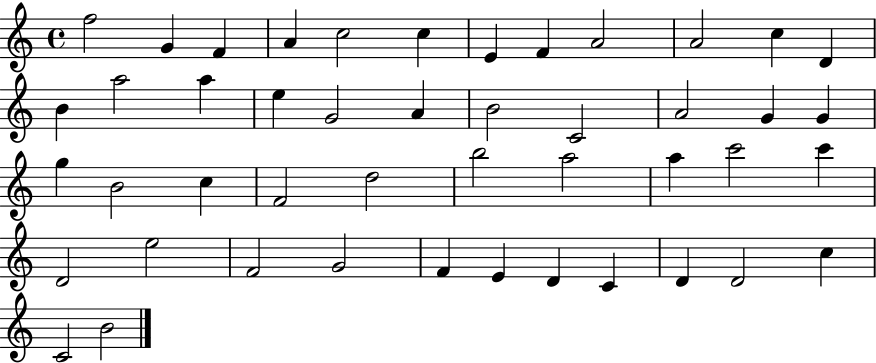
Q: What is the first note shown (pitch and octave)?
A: F5